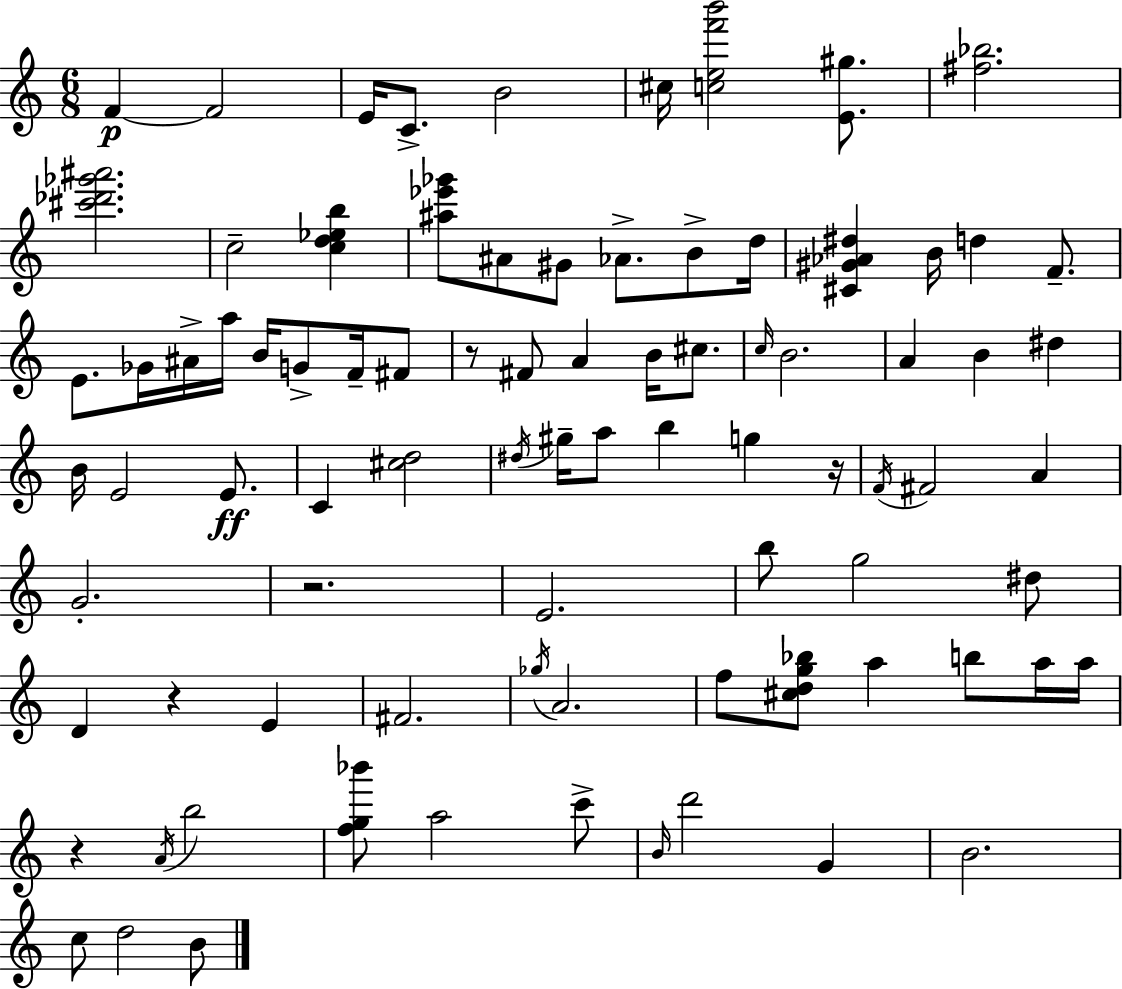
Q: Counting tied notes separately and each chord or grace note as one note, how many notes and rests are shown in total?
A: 85